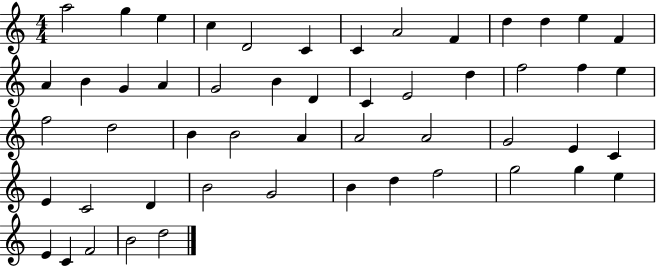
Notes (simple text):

A5/h G5/q E5/q C5/q D4/h C4/q C4/q A4/h F4/q D5/q D5/q E5/q F4/q A4/q B4/q G4/q A4/q G4/h B4/q D4/q C4/q E4/h D5/q F5/h F5/q E5/q F5/h D5/h B4/q B4/h A4/q A4/h A4/h G4/h E4/q C4/q E4/q C4/h D4/q B4/h G4/h B4/q D5/q F5/h G5/h G5/q E5/q E4/q C4/q F4/h B4/h D5/h